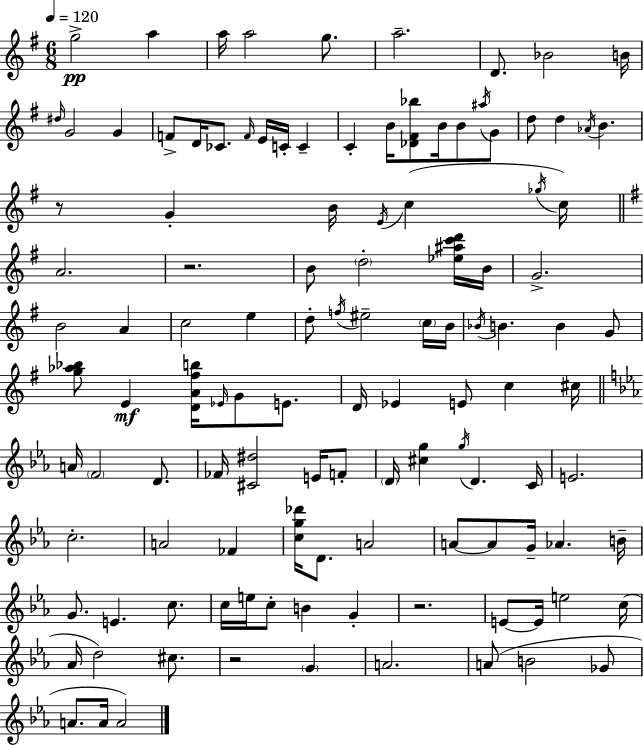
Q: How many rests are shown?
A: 4